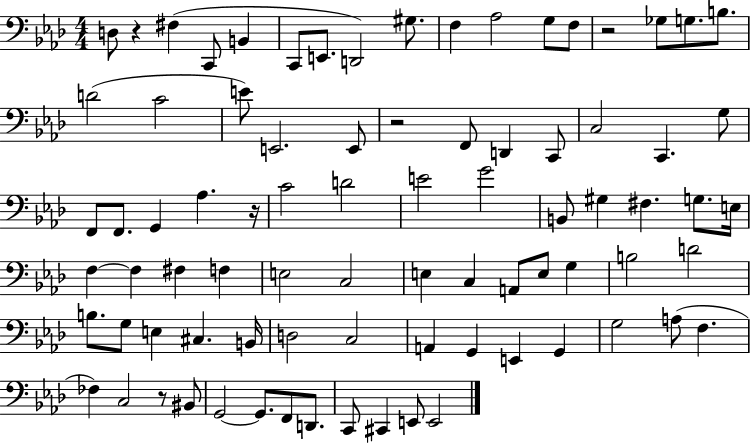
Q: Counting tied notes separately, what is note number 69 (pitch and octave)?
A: B#2